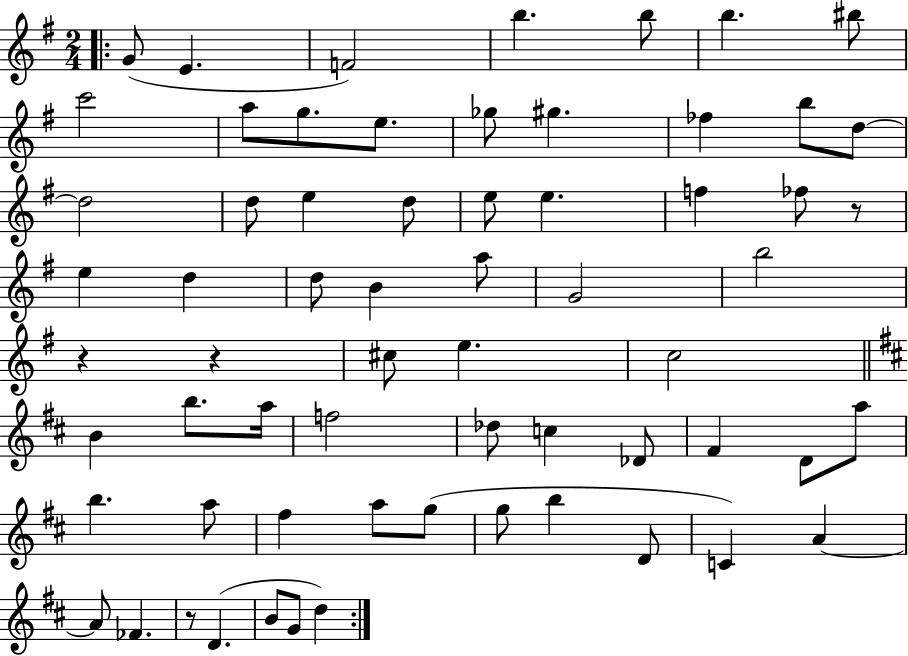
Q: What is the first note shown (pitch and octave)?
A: G4